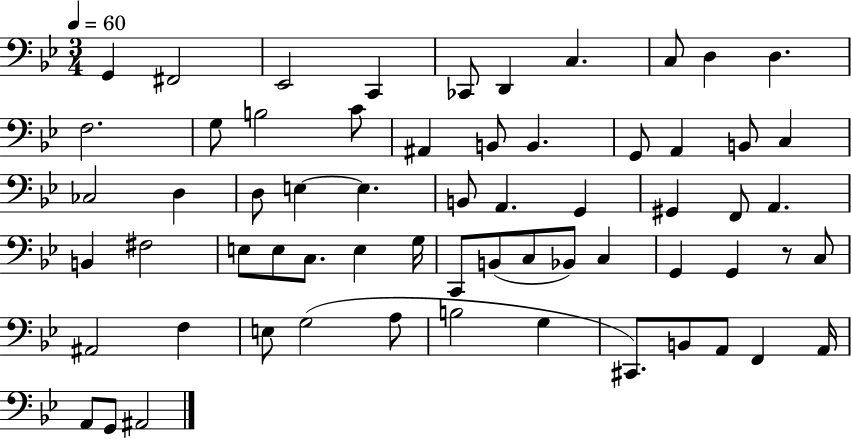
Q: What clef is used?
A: bass